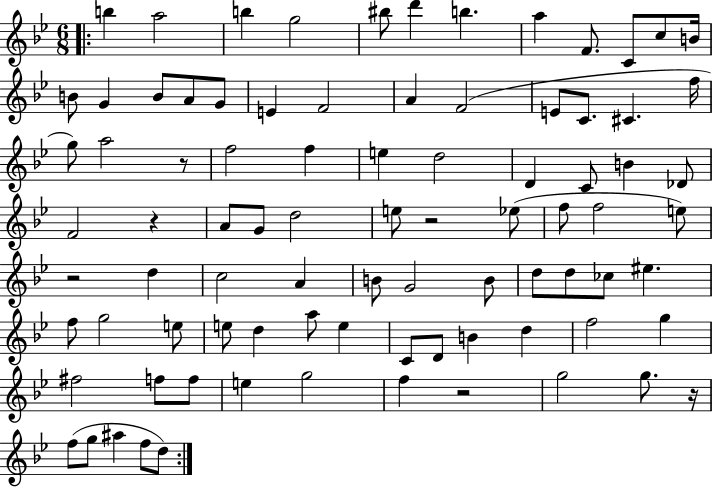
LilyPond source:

{
  \clef treble
  \numericTimeSignature
  \time 6/8
  \key bes \major
  \repeat volta 2 { \bar ".|:" b''4 a''2 | b''4 g''2 | bis''8 d'''4 b''4. | a''4 f'8. c'8 c''8 b'16 | \break b'8 g'4 b'8 a'8 g'8 | e'4 f'2 | a'4 f'2( | e'8 c'8. cis'4. f''16 | \break g''8) a''2 r8 | f''2 f''4 | e''4 d''2 | d'4 c'8 b'4 des'8 | \break f'2 r4 | a'8 g'8 d''2 | e''8 r2 ees''8( | f''8 f''2 e''8) | \break r2 d''4 | c''2 a'4 | b'8 g'2 b'8 | d''8 d''8 ces''8 eis''4. | \break f''8 g''2 e''8 | e''8 d''4 a''8 e''4 | c'8 d'8 b'4 d''4 | f''2 g''4 | \break fis''2 f''8 f''8 | e''4 g''2 | f''4 r2 | g''2 g''8. r16 | \break f''8( g''8 ais''4 f''8 d''8) | }
}